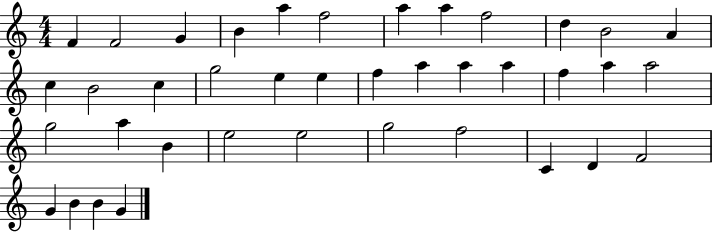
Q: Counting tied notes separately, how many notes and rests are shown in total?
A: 39